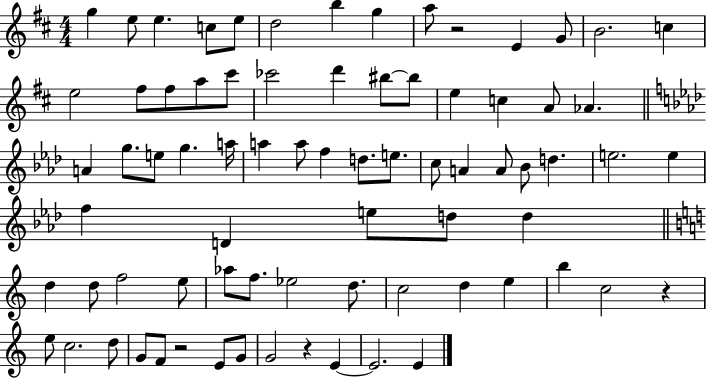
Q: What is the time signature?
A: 4/4